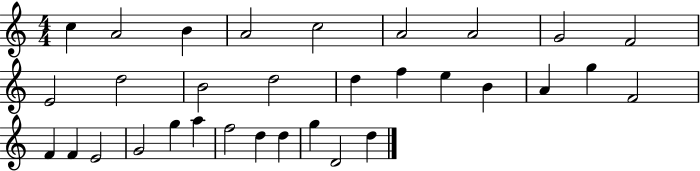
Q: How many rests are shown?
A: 0